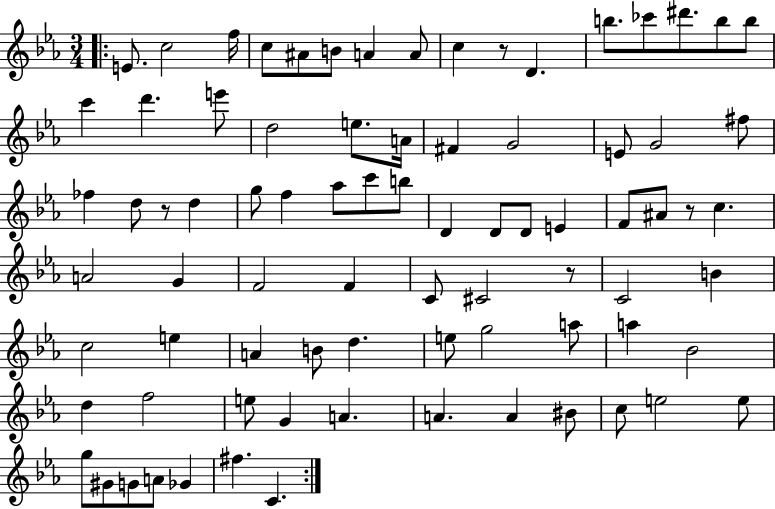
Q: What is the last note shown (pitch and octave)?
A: C4